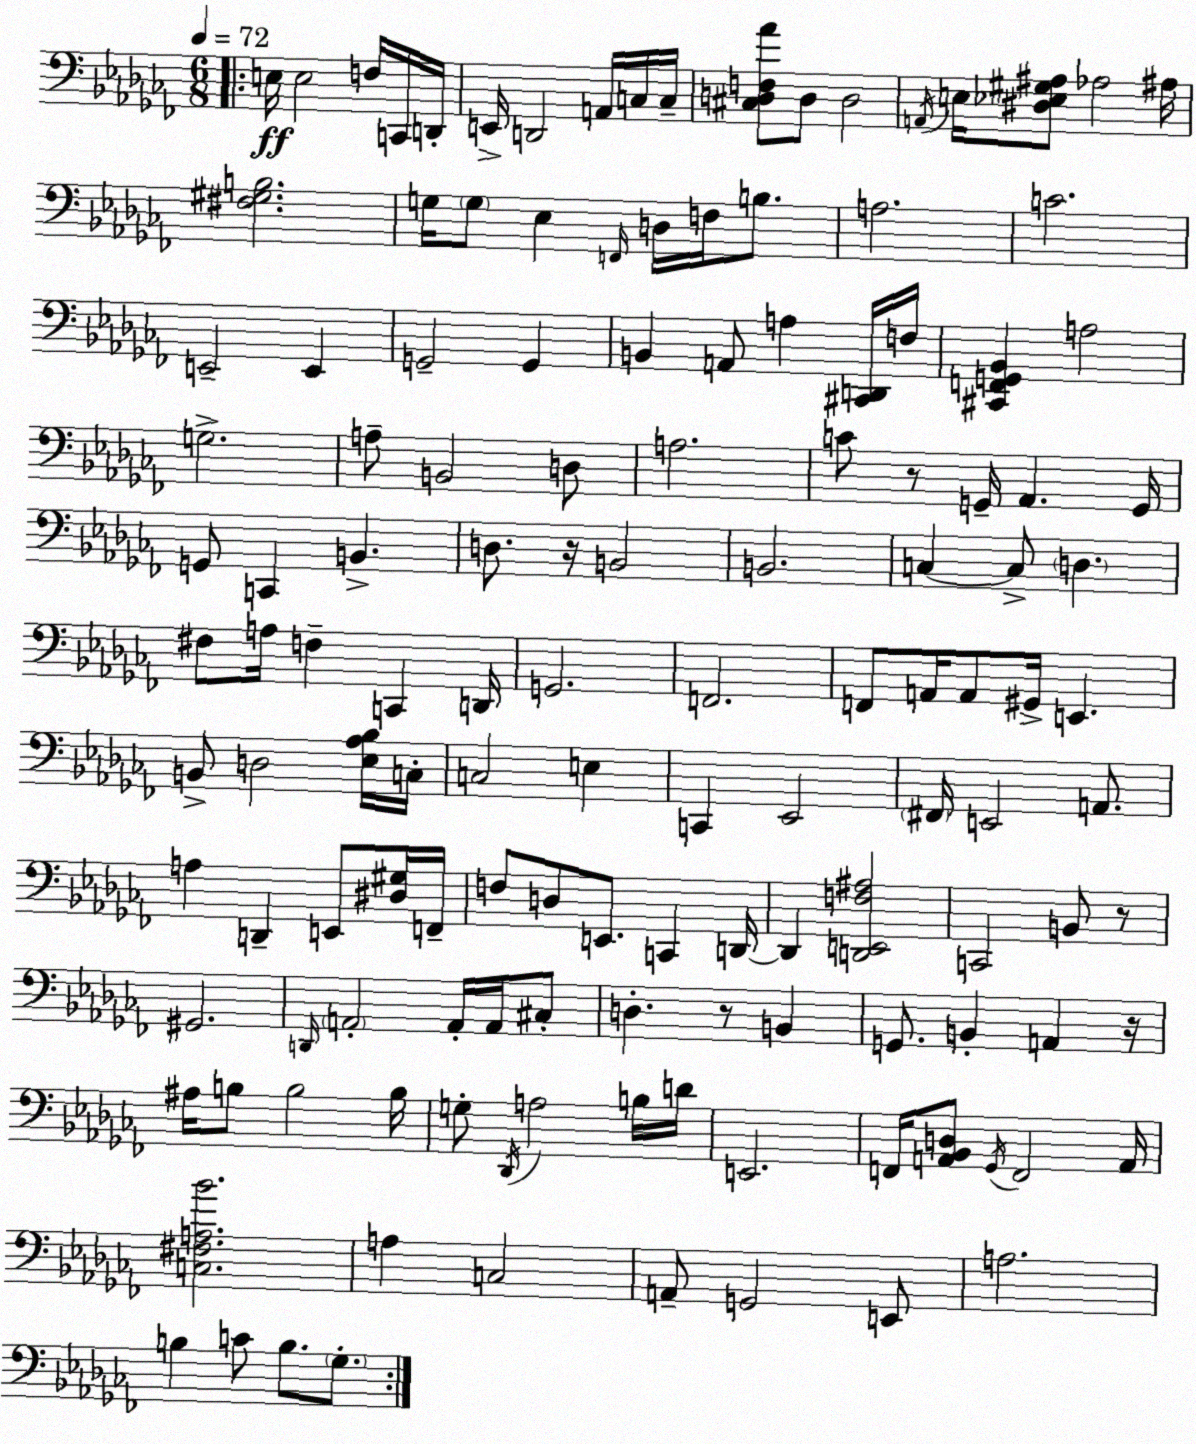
X:1
T:
M:6/8
L:1/8
Q:1/4=72
K:Abm clef=bass
|: !ff!=E,/2 =E,4 =F,/2 =C,,/2 .=D,,/2 | !accent!=E,,/2 =D,,4 =A,,/2 =C,/2 !tenuto!=C,/2 | [^C,=D,=F,A] =D, =D,4 | {/=A,,/2} =E,/2 [^D,_E,^G,^A,] _A,4 ^A,/2 |
[^F,^G,=B,]6 | =G,/2 =G, E,2 {=F,,/2} =D,/2 =F,/2 =B,3/2 | =A,6 | =C6 |
!tenuto!=E,,4 =E,,2 | !tenuto!=G,,4 =G,,2 | =B,,2 =A,, =A,2 [^C,,=D,,]/2 =F,/2 | [^C,,=F,,=G,,B,,]2 =A,4 |
!accent!=G,6 | !tenuto!=A, =B,,4 =D, | =A,6 | =C z !tenuto!=G,,/2 A,,3 =G,,/2 |
=G,, =C,,2 !accent!=B,,3 | =D,3/2 z/2 =B,,4 | =B,,6 | =C,2- !accent!=C, =D,3 |
^F, =A,/2 !tenuto!=F,2 =C,,2 =D,,/2 | =G,,6 | =F,,6 | =F,, =A,,/2 =A,, !accent!^G,,/2 =E,,3 |
!accent!=B,, =D,4 [E,A,_B,]/2 .=C,/2 | =C,4 =E,2 | =C,,2 E,,4 | ^F,,/2 =E,,4 =A,,3/2 |
=A,2 !tenuto!=D,,2 =E,, [^D,^G,]/2 !tenuto!=F,,/2 | =F, =D, =E,,3/2 =C,,2 =D,,/2- | =D,,2 [=D,,=E,,=F,^A,]4 | =C,,4 =B,, z |
^G,,6 | {=D,,/2} .=A,,4 .=A,,/2 =A,,/2 .^C, | .=D,3 z =B,,2 | =G,,3/2 .=B,,2 =A,,2 z/2 |
^A,/2 =B, =B,4 =B,/2 | .=G, {/D,,/2} =A,4 =B,/2 =D/2 | =E,,6 | =F,,/2 [=A,,B,,=D,] {/G,,/2} =F,,4 =A,,/2 |
[=C,^F,=A,B]6 | =A,2 =C,4 | !tenuto!=A,, =G,,4 =E,, | =A,6 |
=B,2 =C =B,3/2 .G,3/2 :|